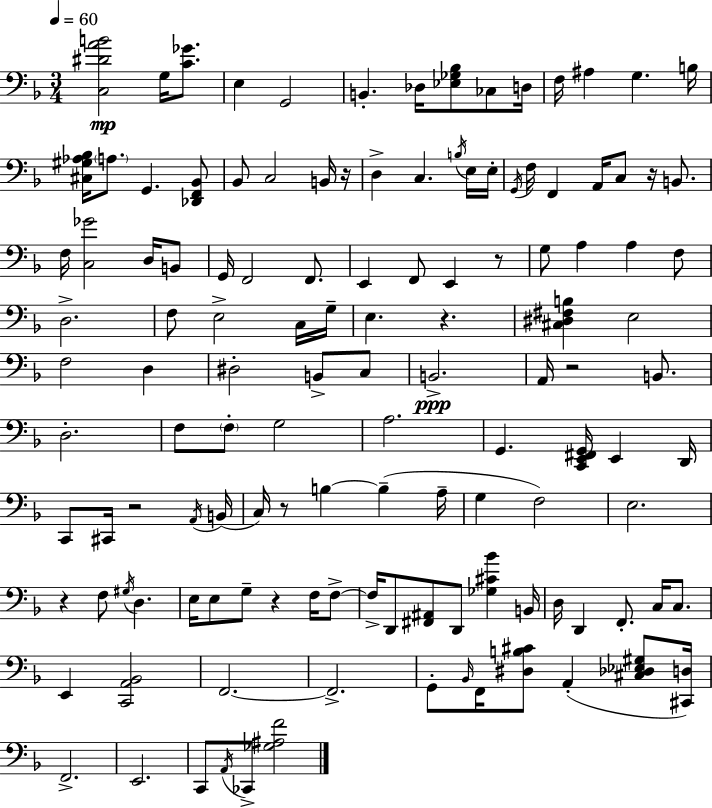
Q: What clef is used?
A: bass